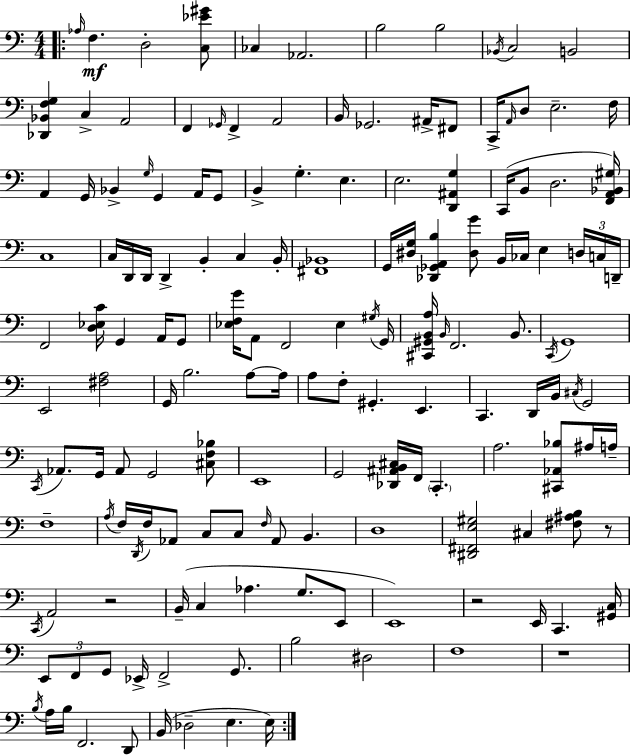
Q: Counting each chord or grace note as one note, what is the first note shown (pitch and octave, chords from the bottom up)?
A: Ab3